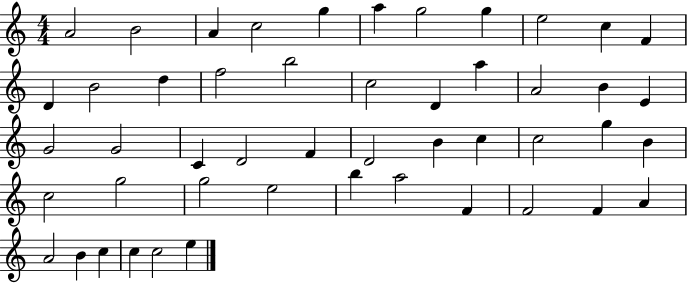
X:1
T:
M:4/4
L:1/8
K:C
A4 B4 | A2 c4 g2 | a2 g4 g2 | e4 c2 F2 |
D2 B4 d2 | f4 b4 | c4 D2 a2 | A4 B2 E2 |
G4 G4 | C2 D4 F2 | D4 B2 c2 | c4 g2 B2 |
c4 g4 | g4 e4 | b2 a4 F2 | F4 F2 A2 |
A4 B2 c2 | c2 c4 e2 |]